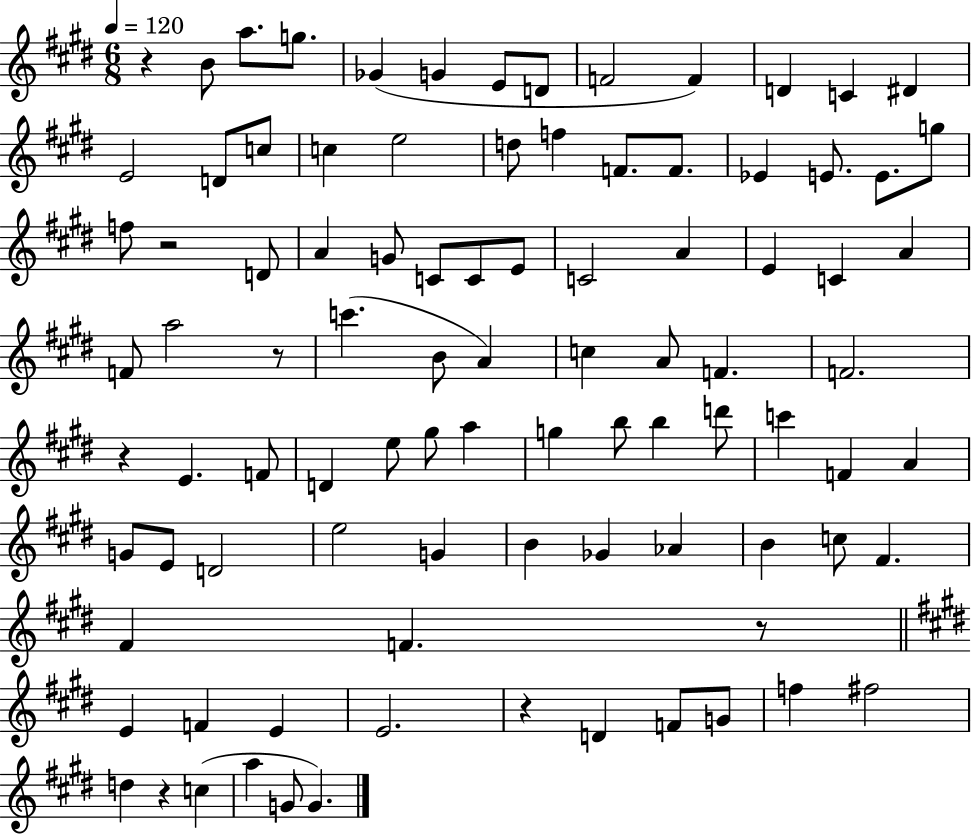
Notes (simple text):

R/q B4/e A5/e. G5/e. Gb4/q G4/q E4/e D4/e F4/h F4/q D4/q C4/q D#4/q E4/h D4/e C5/e C5/q E5/h D5/e F5/q F4/e. F4/e. Eb4/q E4/e. E4/e. G5/e F5/e R/h D4/e A4/q G4/e C4/e C4/e E4/e C4/h A4/q E4/q C4/q A4/q F4/e A5/h R/e C6/q. B4/e A4/q C5/q A4/e F4/q. F4/h. R/q E4/q. F4/e D4/q E5/e G#5/e A5/q G5/q B5/e B5/q D6/e C6/q F4/q A4/q G4/e E4/e D4/h E5/h G4/q B4/q Gb4/q Ab4/q B4/q C5/e F#4/q. F#4/q F4/q. R/e E4/q F4/q E4/q E4/h. R/q D4/q F4/e G4/e F5/q F#5/h D5/q R/q C5/q A5/q G4/e G4/q.